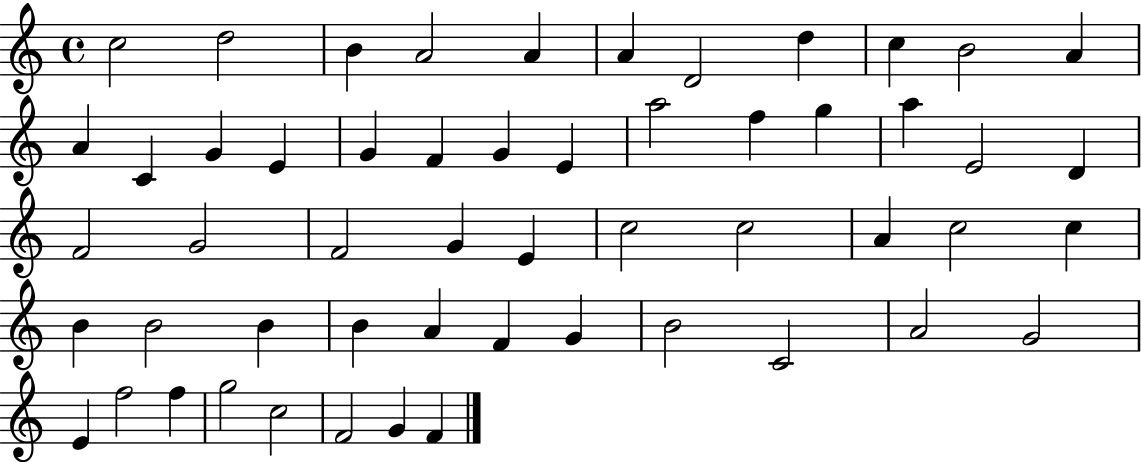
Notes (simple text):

C5/h D5/h B4/q A4/h A4/q A4/q D4/h D5/q C5/q B4/h A4/q A4/q C4/q G4/q E4/q G4/q F4/q G4/q E4/q A5/h F5/q G5/q A5/q E4/h D4/q F4/h G4/h F4/h G4/q E4/q C5/h C5/h A4/q C5/h C5/q B4/q B4/h B4/q B4/q A4/q F4/q G4/q B4/h C4/h A4/h G4/h E4/q F5/h F5/q G5/h C5/h F4/h G4/q F4/q